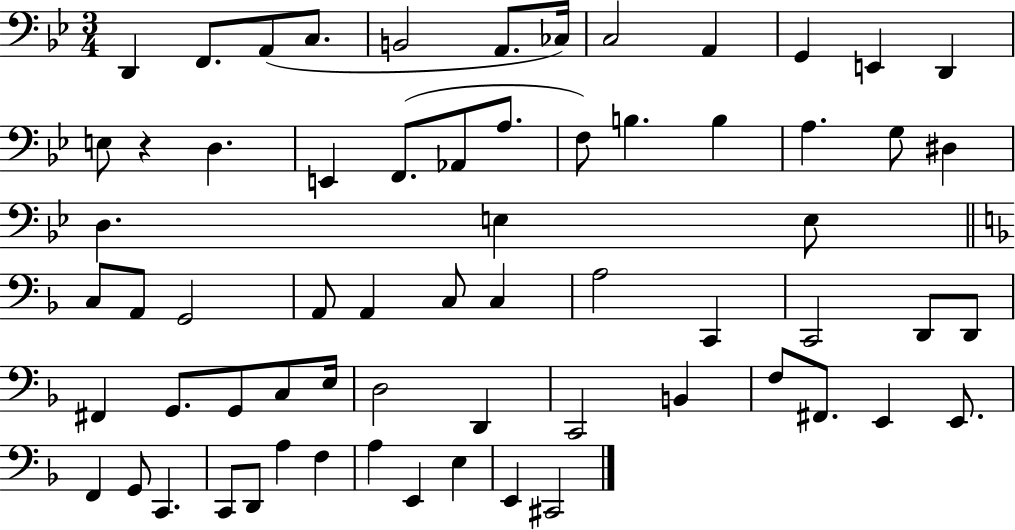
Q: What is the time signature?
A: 3/4